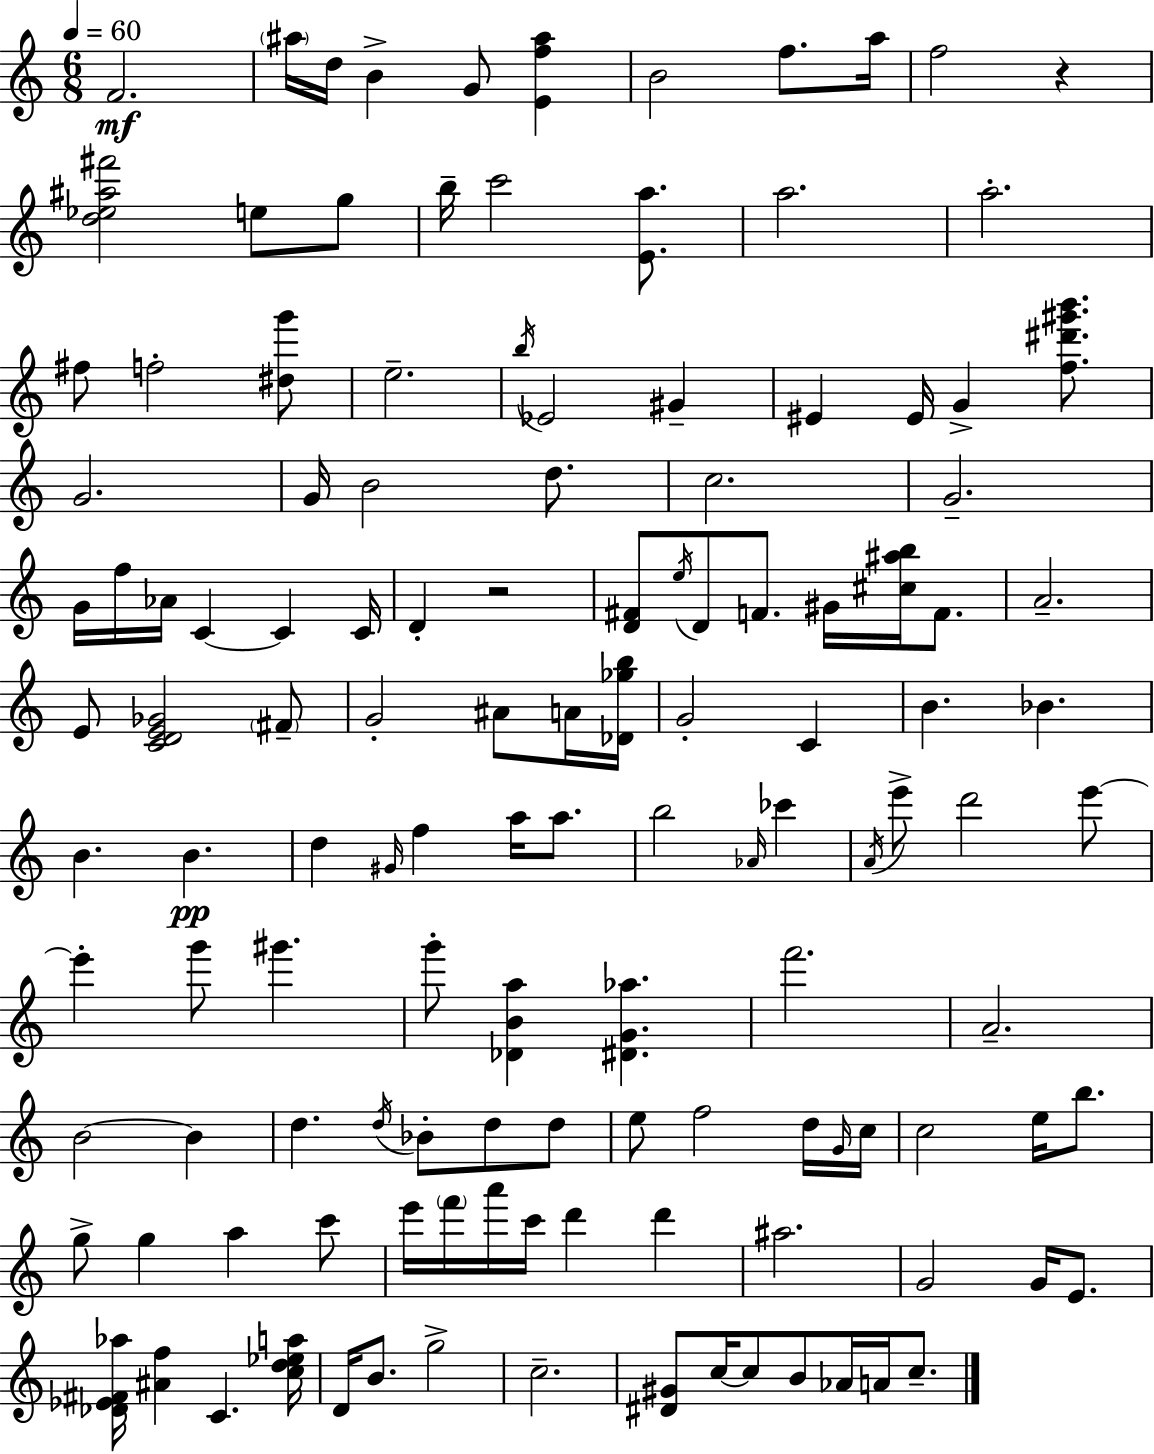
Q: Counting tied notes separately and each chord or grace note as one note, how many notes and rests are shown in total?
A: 129